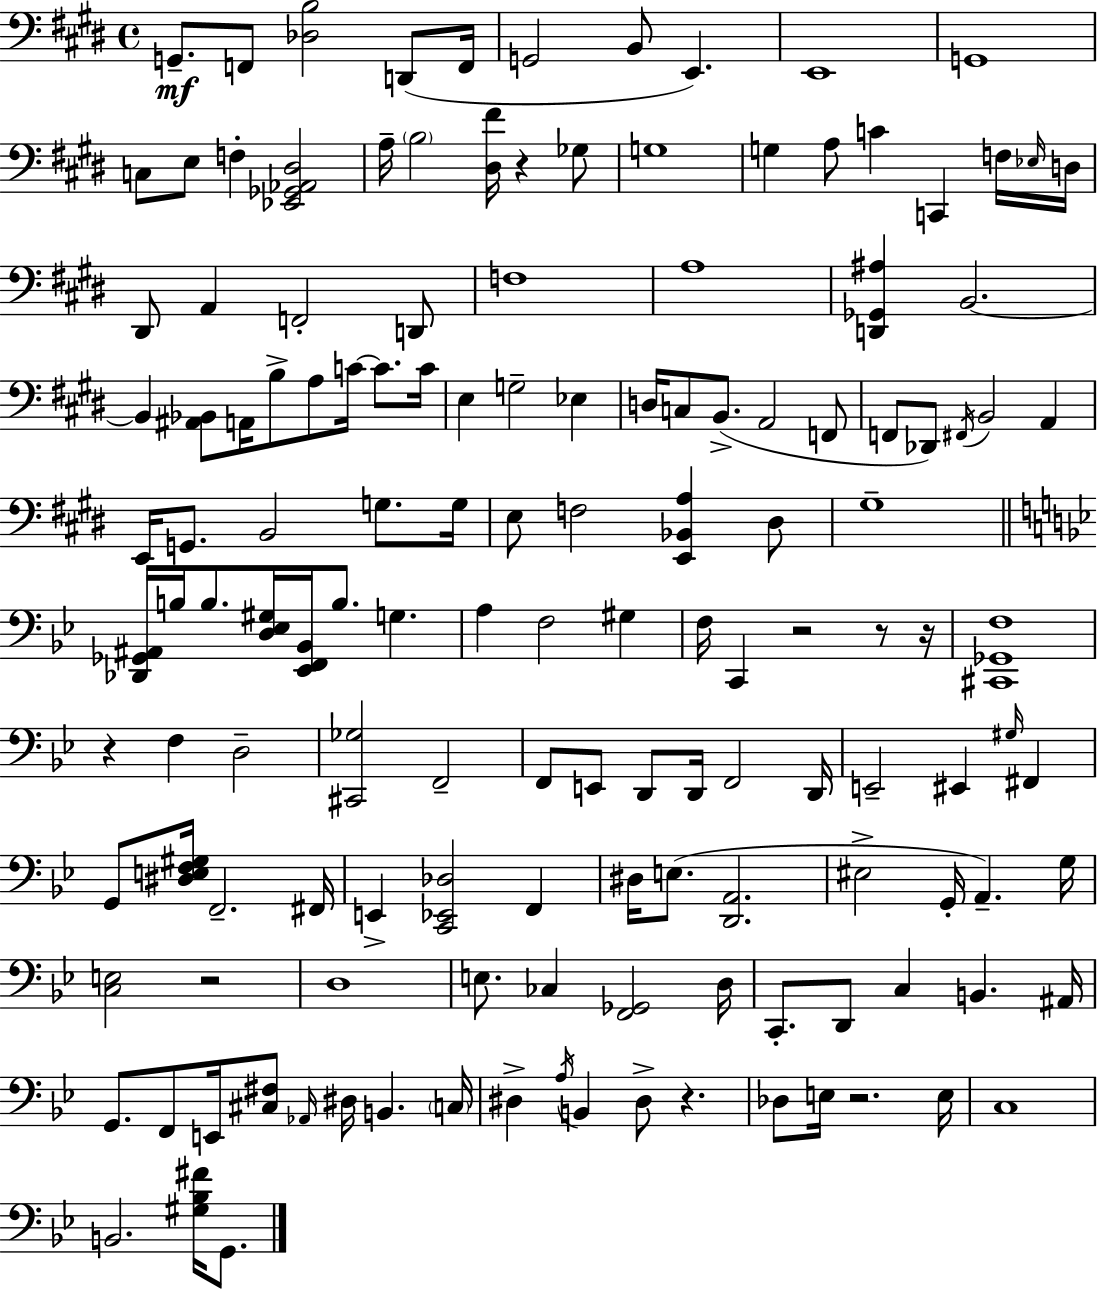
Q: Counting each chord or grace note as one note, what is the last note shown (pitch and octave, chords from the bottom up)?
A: G2